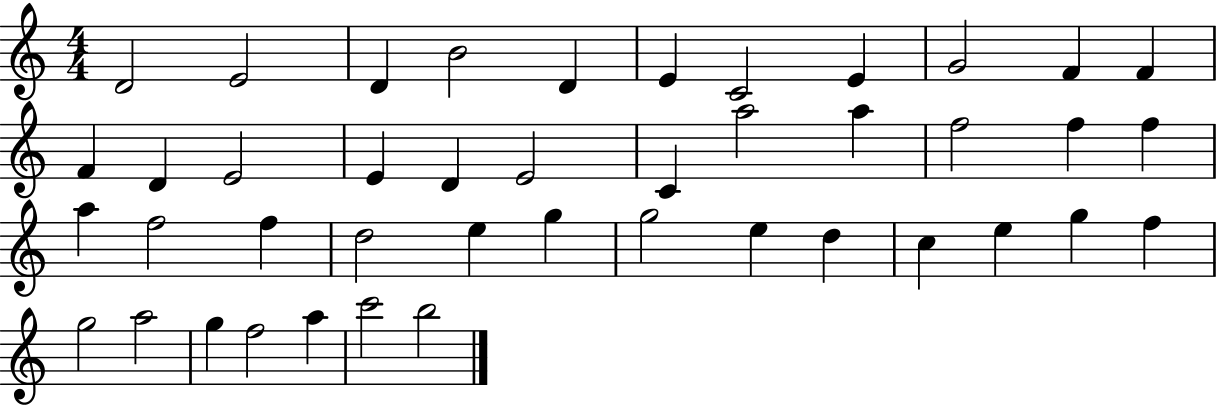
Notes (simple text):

D4/h E4/h D4/q B4/h D4/q E4/q C4/h E4/q G4/h F4/q F4/q F4/q D4/q E4/h E4/q D4/q E4/h C4/q A5/h A5/q F5/h F5/q F5/q A5/q F5/h F5/q D5/h E5/q G5/q G5/h E5/q D5/q C5/q E5/q G5/q F5/q G5/h A5/h G5/q F5/h A5/q C6/h B5/h